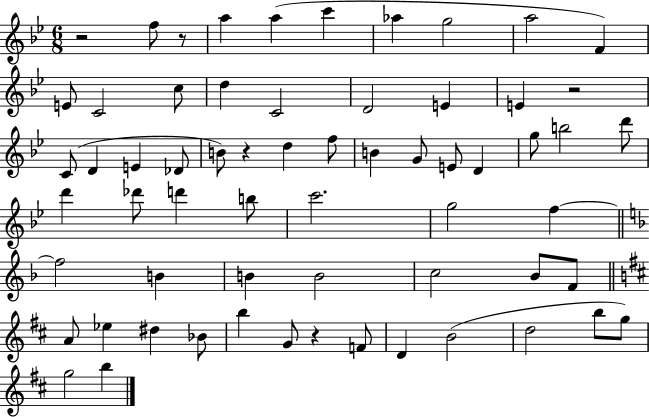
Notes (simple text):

R/h F5/e R/e A5/q A5/q C6/q Ab5/q G5/h A5/h F4/q E4/e C4/h C5/e D5/q C4/h D4/h E4/q E4/q R/h C4/e D4/q E4/q Db4/e B4/e R/q D5/q F5/e B4/q G4/e E4/e D4/q G5/e B5/h D6/e D6/q Db6/e D6/q B5/e C6/h. G5/h F5/q F5/h B4/q B4/q B4/h C5/h Bb4/e F4/e A4/e Eb5/q D#5/q Bb4/e B5/q G4/e R/q F4/e D4/q B4/h D5/h B5/e G5/e G5/h B5/q